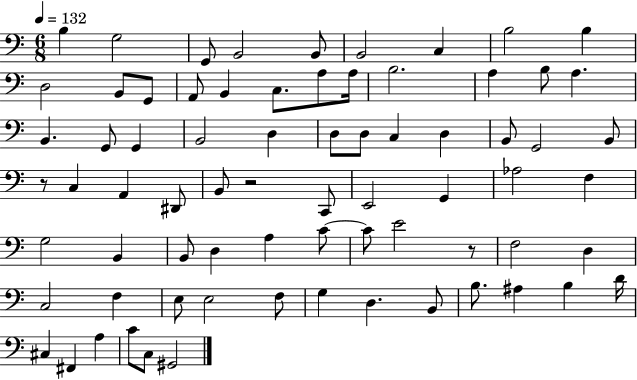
B3/q G3/h G2/e B2/h B2/e B2/h C3/q B3/h B3/q D3/h B2/e G2/e A2/e B2/q C3/e. A3/e A3/s B3/h. A3/q B3/e A3/q. B2/q. G2/e G2/q B2/h D3/q D3/e D3/e C3/q D3/q B2/e G2/h B2/e R/e C3/q A2/q D#2/e B2/e R/h C2/e E2/h G2/q Ab3/h F3/q G3/h B2/q B2/e D3/q A3/q C4/e C4/e E4/h R/e F3/h D3/q C3/h F3/q E3/e E3/h F3/e G3/q D3/q. B2/e B3/e. A#3/q B3/q D4/s C#3/q F#2/q A3/q C4/e C3/e G#2/h